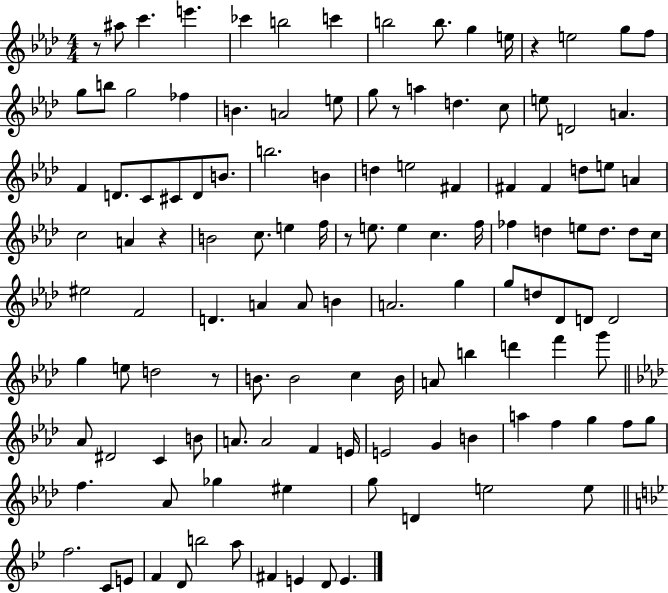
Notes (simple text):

R/e A#5/e C6/q. E6/q. Cb6/q B5/h C6/q B5/h B5/e. G5/q E5/s R/q E5/h G5/e F5/e G5/e B5/e G5/h Fb5/q B4/q. A4/h E5/e G5/e R/e A5/q D5/q. C5/e E5/e D4/h A4/q. F4/q D4/e. C4/e C#4/e D4/e B4/e. B5/h. B4/q D5/q E5/h F#4/q F#4/q F#4/q D5/e E5/e A4/q C5/h A4/q R/q B4/h C5/e. E5/q F5/s R/e E5/e. E5/q C5/q. F5/s Fb5/q D5/q E5/e D5/e. D5/e C5/s E#5/h F4/h D4/q. A4/q A4/e B4/q A4/h. G5/q G5/e D5/e Db4/e D4/e D4/h G5/q E5/e D5/h R/e B4/e. B4/h C5/q B4/s A4/e B5/q D6/q F6/q G6/e Ab4/e D#4/h C4/q B4/e A4/e. A4/h F4/q E4/s E4/h G4/q B4/q A5/q F5/q G5/q F5/e G5/e F5/q. Ab4/e Gb5/q E#5/q G5/e D4/q E5/h E5/e F5/h. C4/e E4/e F4/q D4/e B5/h A5/e F#4/q E4/q D4/e E4/q.